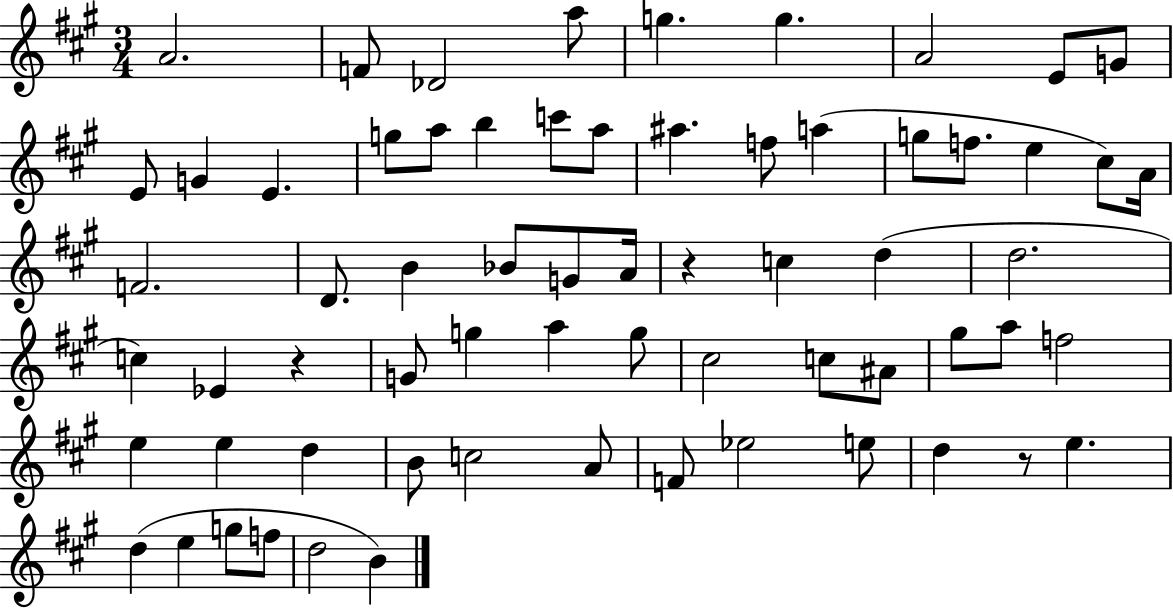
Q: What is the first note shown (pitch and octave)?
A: A4